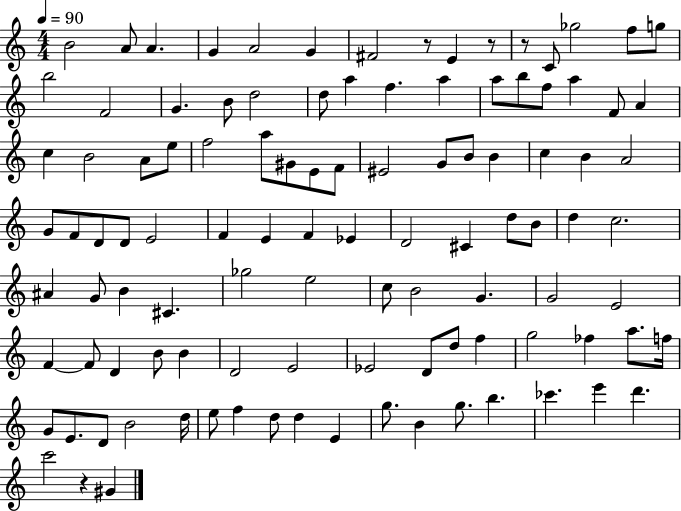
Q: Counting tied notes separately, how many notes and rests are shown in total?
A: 107